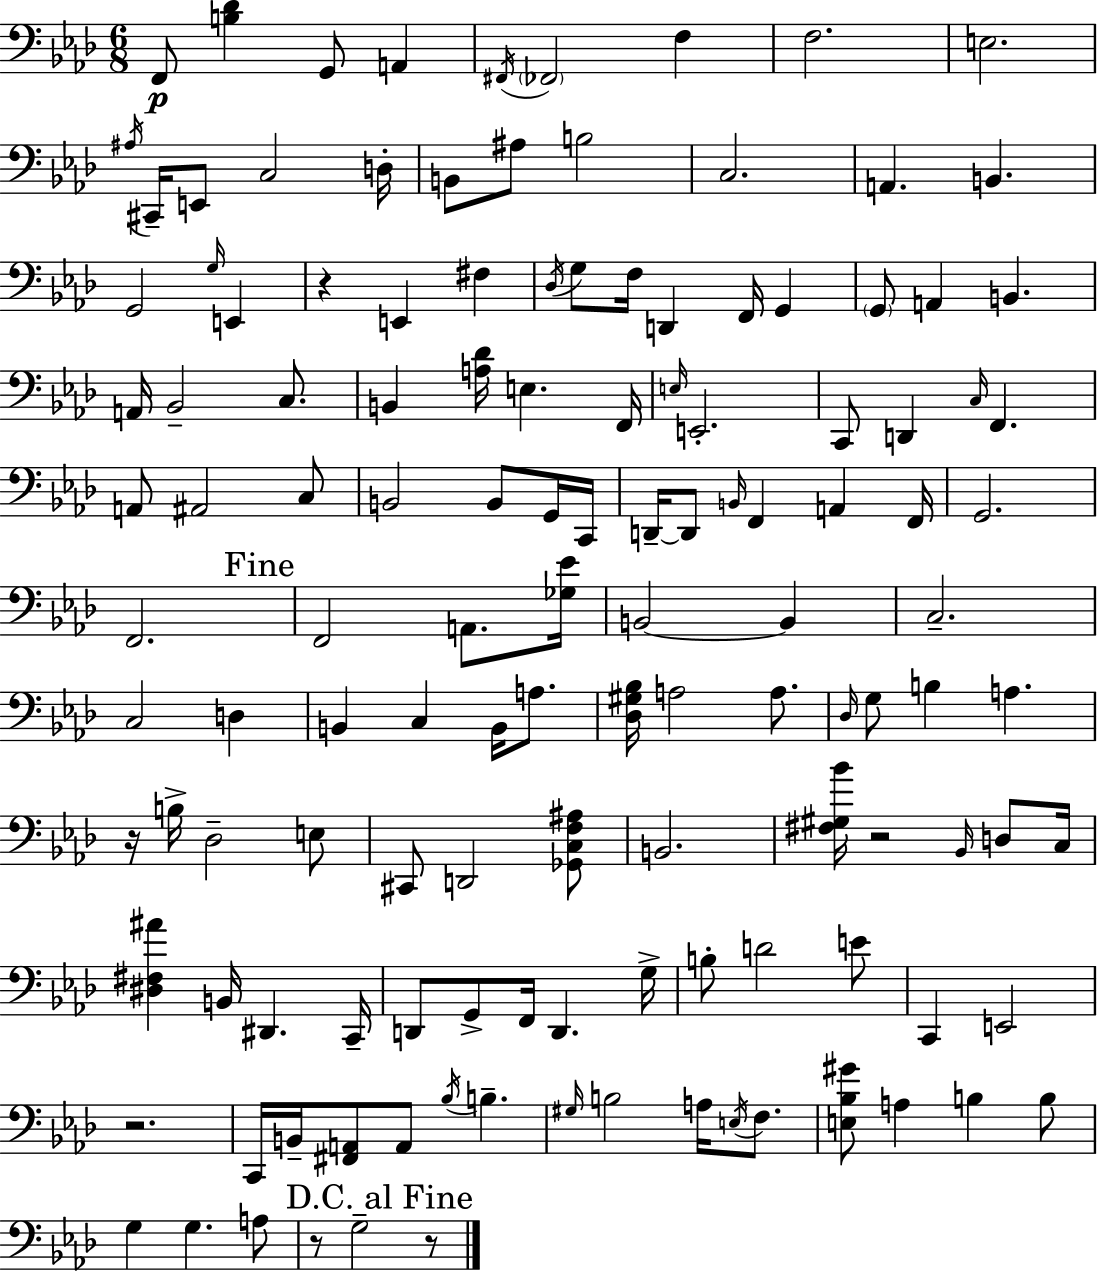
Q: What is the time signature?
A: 6/8